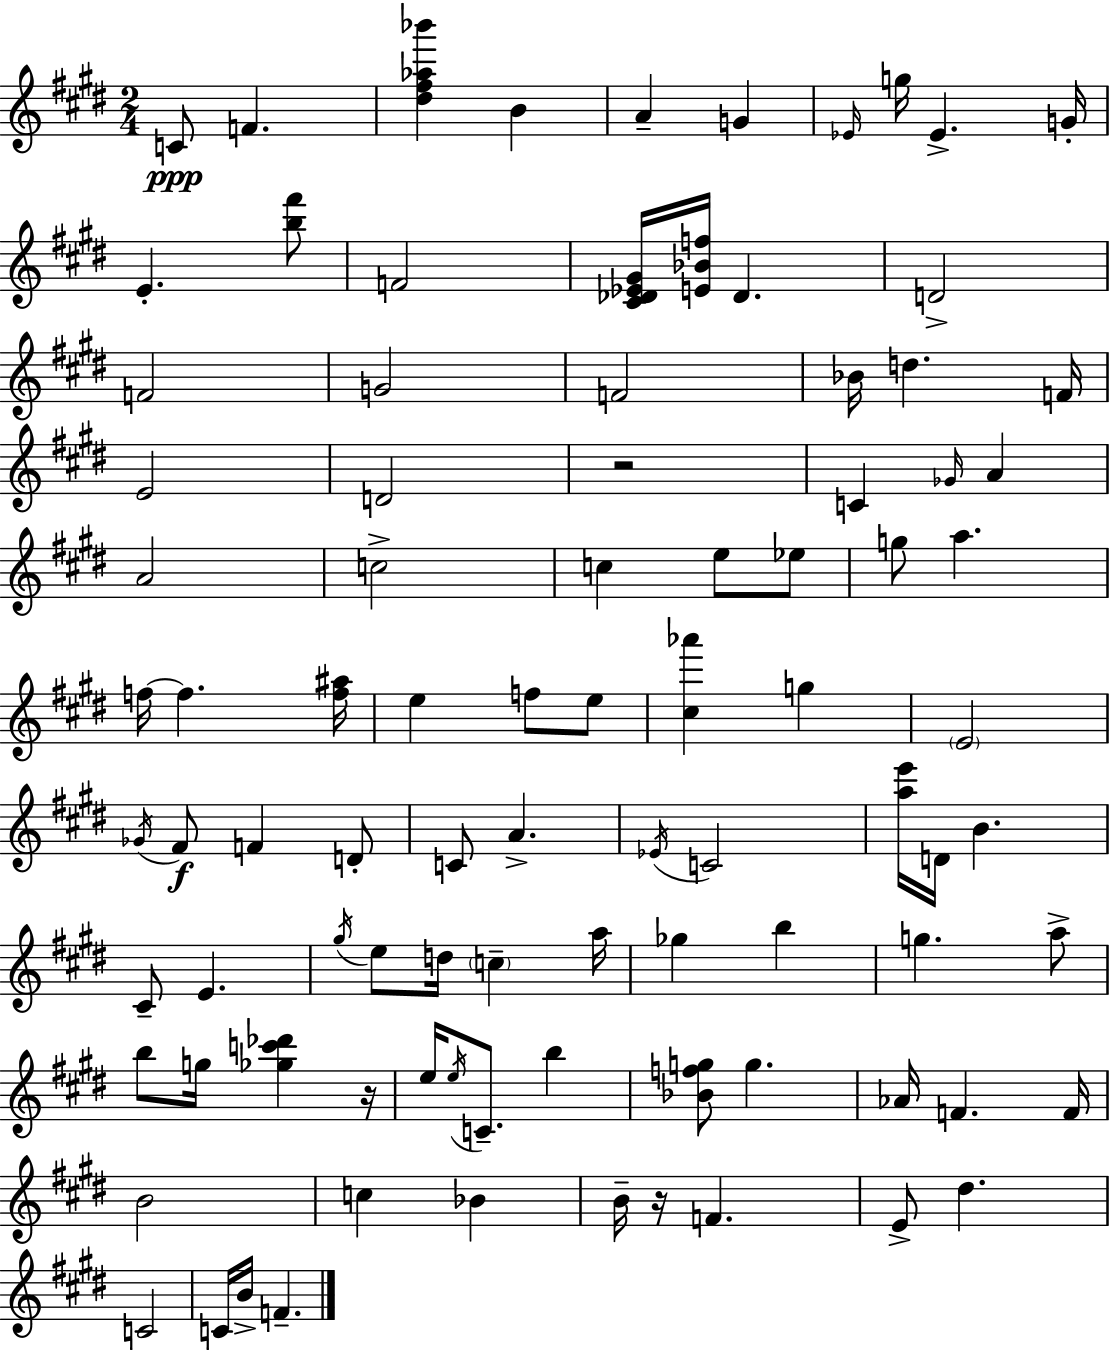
{
  \clef treble
  \numericTimeSignature
  \time 2/4
  \key e \major
  c'8\ppp f'4. | <dis'' fis'' aes'' bes'''>4 b'4 | a'4-- g'4 | \grace { ees'16 } g''16 ees'4.-> g'16-. | \break e'4.-. <b'' fis'''>8 | f'2 | <cis' des' ees' gis'>16 <e' bes' f''>16 des'4. | d'2-> | \break f'2 | g'2 | f'2 | bes'16 d''4. f'16 | \break e'2 | d'2 | r2 | c'4 \grace { ges'16 } a'4 | \break a'2 | c''2-> | c''4 e''8 ees''8 | g''8 a''4. | \break f''16~ f''4. <f'' ais''>16 | e''4 f''8 e''8 | <cis'' aes'''>4 g''4 | \parenthesize e'2 | \break \acciaccatura { ges'16 } fis'8\f f'4 d'8-. | c'8 a'4.-> | \acciaccatura { ees'16 } c'2 | <a'' e'''>16 d'16 b'4. | \break cis'8-- e'4. | \acciaccatura { gis''16 } e''8 d''16 \parenthesize c''4-- a''16 | ges''4 b''4 | g''4. a''8-> | \break b''8 g''16 <ges'' c''' des'''>4 r16 | e''16 \acciaccatura { e''16 } c'8.-- b''4 | <bes' f'' g''>8 g''4. | aes'16 f'4. f'16 | \break b'2 | c''4 bes'4 | b'16-- r16 f'4. | e'8-> dis''4. | \break c'2 | c'16 b'16-> f'4.-- | \bar "|."
}